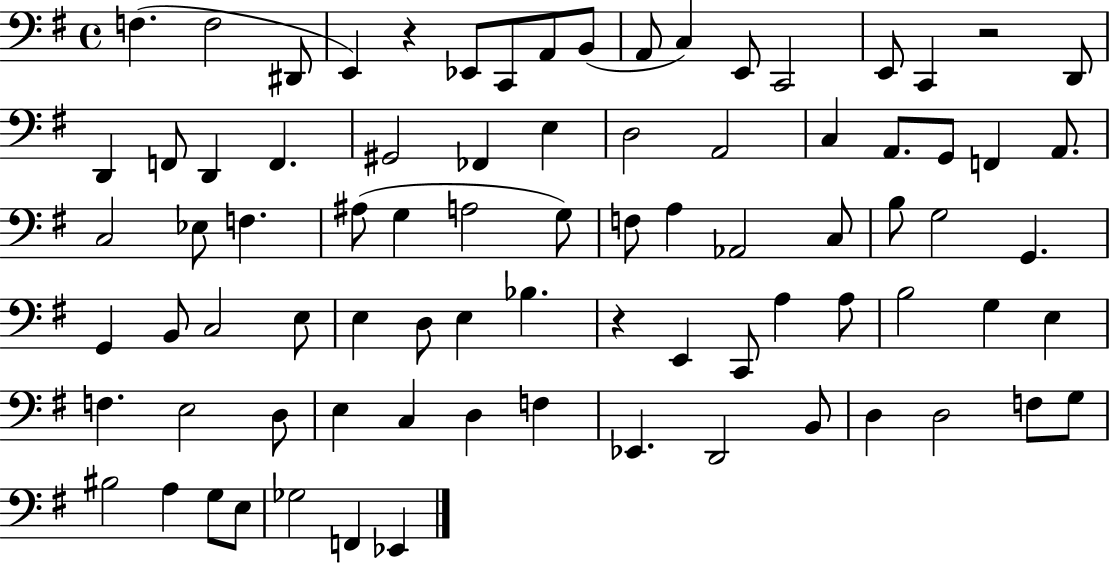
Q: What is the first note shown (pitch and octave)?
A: F3